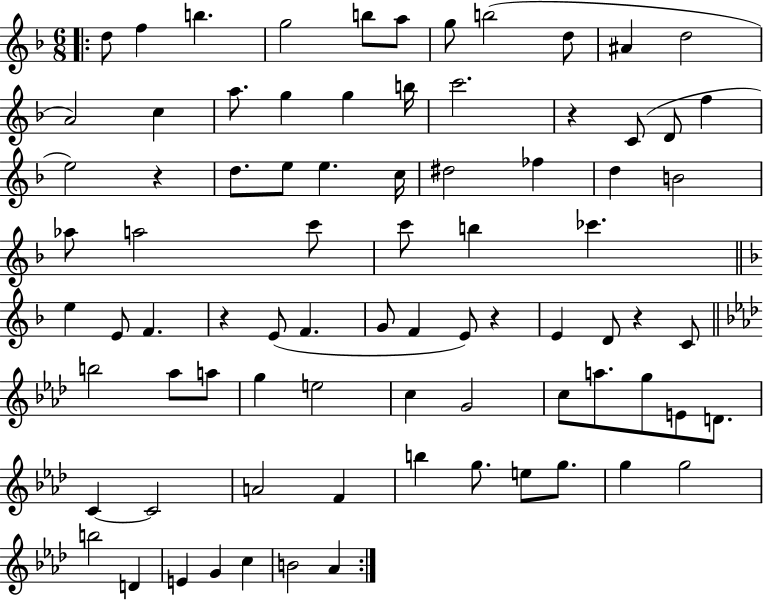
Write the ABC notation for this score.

X:1
T:
M:6/8
L:1/8
K:F
|: d f2 =b3 | g4 =b a | g (=b4 d | ^A2 d4 |
A4) c2 | a3/2 g2 g2 =b/2 | c'6 | z2 (C D f2 |
e4) z2 | d3/2 e e3 c/2 | ^d4 _f2 | d2 =B4 |
_a =a4 c' | c' =b2 _c'3 ||
K:F
e2 E F3 | z2 (E F3 | G F2 E) z2 | E2 D z2 C ||
K:Ab
=b4 a =a | g2 =e4 | c2 G4 | c =a3/2 g =E =D3/2 |
C2- C4 | =A4 F2 | =b2 g3/2 =e g3/2 | g2 g4 |
=b4 =D2 | =E2 G2 c2 | =B4 A2 :|